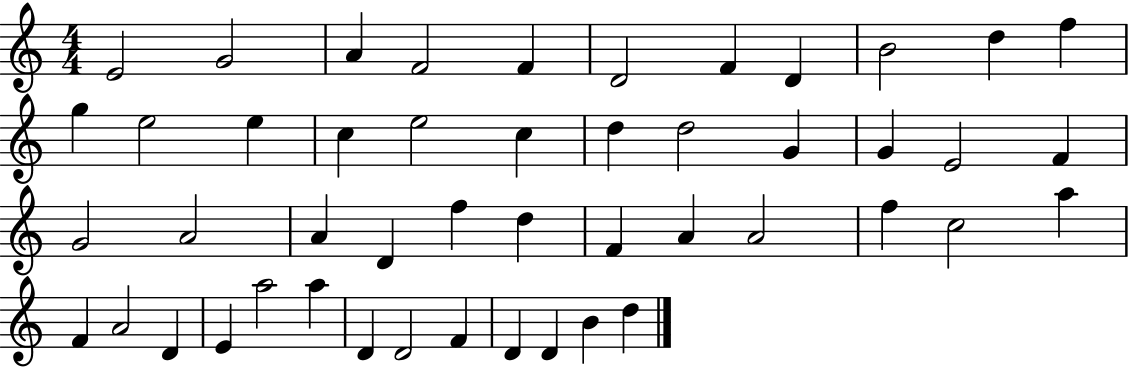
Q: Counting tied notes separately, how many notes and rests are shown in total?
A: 48